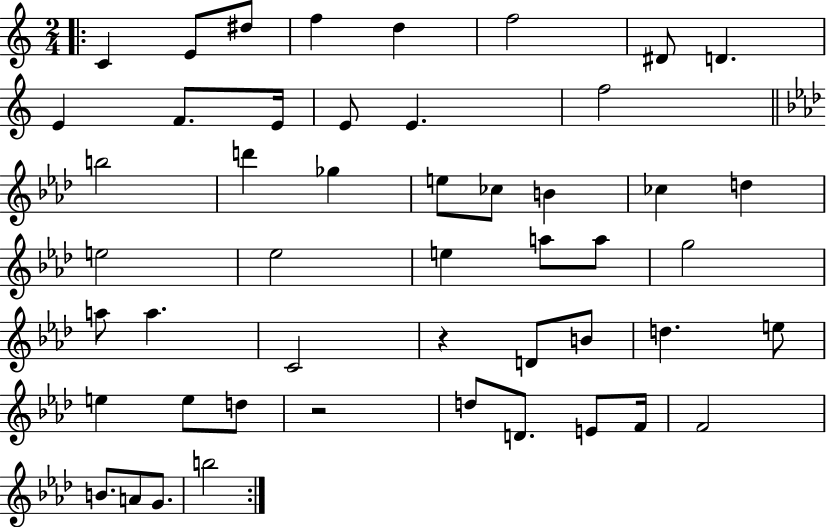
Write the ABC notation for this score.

X:1
T:
M:2/4
L:1/8
K:C
|: C2 E ^d | f2 d2 | f4 | ^D =D3 |
E2 F3/2 E/2 | E E3 | f4 ||
K:Fm
=b4 | =d'2 _g2 | =e _c =B2 | _c2 =d2 |
=e4 | e4 | =e2 =a =a | g4 |
=a =a3 | C4 | z2 =D =B | =d3 =e |
=e2 =e =d | z4 | =d =D3/2 =E F/2 | F4 |
=B3/2 =A G3/2 | =b4 :|